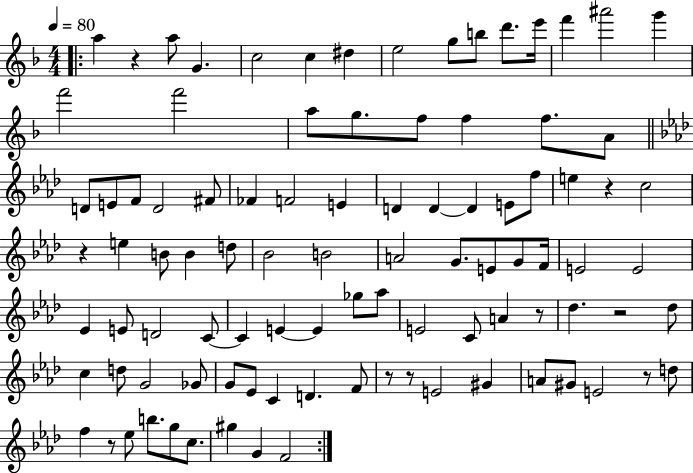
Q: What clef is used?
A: treble